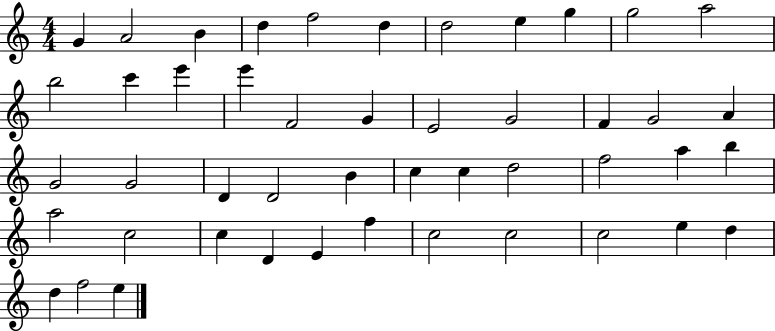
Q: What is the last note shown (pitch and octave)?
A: E5